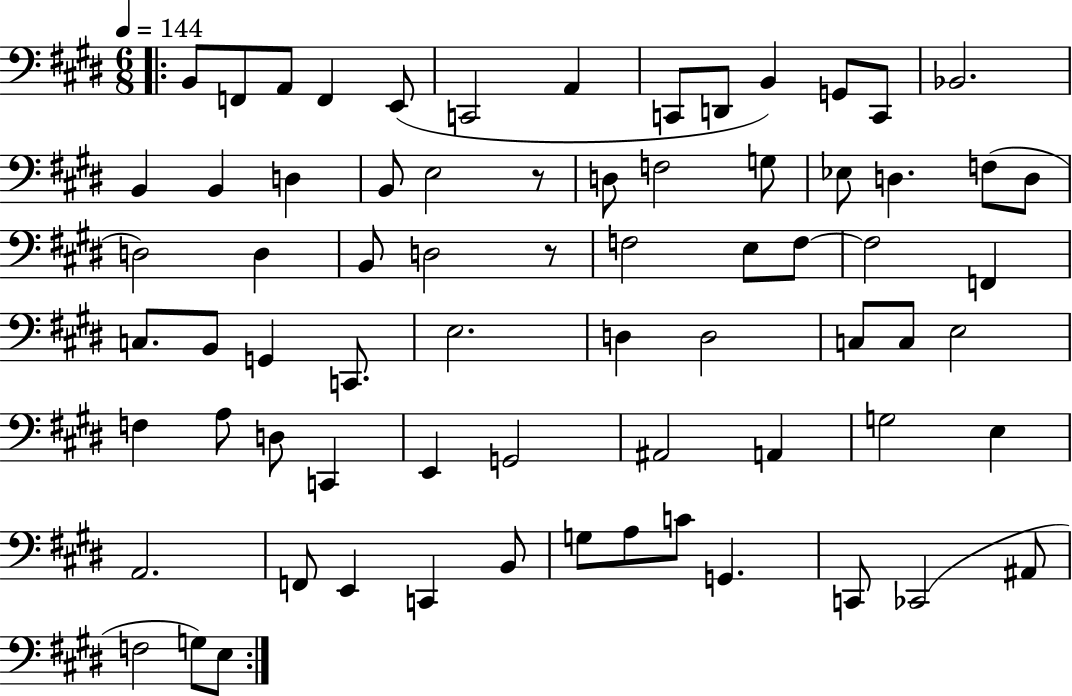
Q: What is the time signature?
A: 6/8